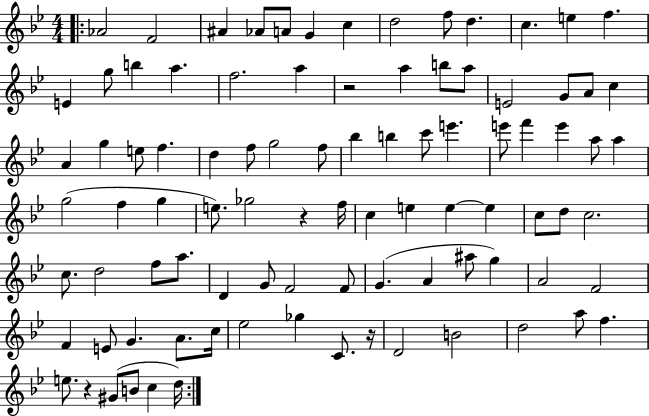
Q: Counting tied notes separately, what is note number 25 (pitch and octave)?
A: A4